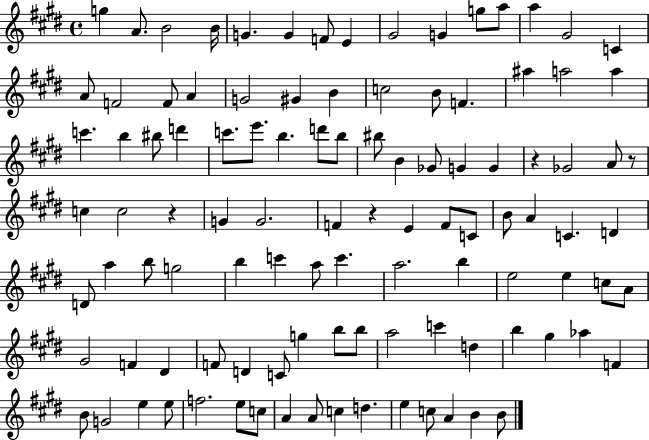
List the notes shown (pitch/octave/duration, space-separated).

G5/q A4/e. B4/h B4/s G4/q. G4/q F4/e E4/q G#4/h G4/q G5/e A5/e A5/q G#4/h C4/q A4/e F4/h F4/e A4/q G4/h G#4/q B4/q C5/h B4/e F4/q. A#5/q A5/h A5/q C6/q. B5/q B#5/e D6/q C6/e. E6/e. B5/q. D6/e B5/e B#5/e B4/q Gb4/e G4/q G4/q R/q Gb4/h A4/e R/e C5/q C5/h R/q G4/q G4/h. F4/q R/q E4/q F4/e C4/e B4/e A4/q C4/q. D4/q D4/e A5/q B5/e G5/h B5/q C6/q A5/e C6/q. A5/h. B5/q E5/h E5/q C5/e A4/e G#4/h F4/q D#4/q F4/e D4/q C4/e G5/q B5/e B5/e A5/h C6/q D5/q B5/q G#5/q Ab5/q F4/q B4/e G4/h E5/q E5/e F5/h. E5/e C5/e A4/q A4/e C5/q D5/q. E5/q C5/e A4/q B4/q B4/e